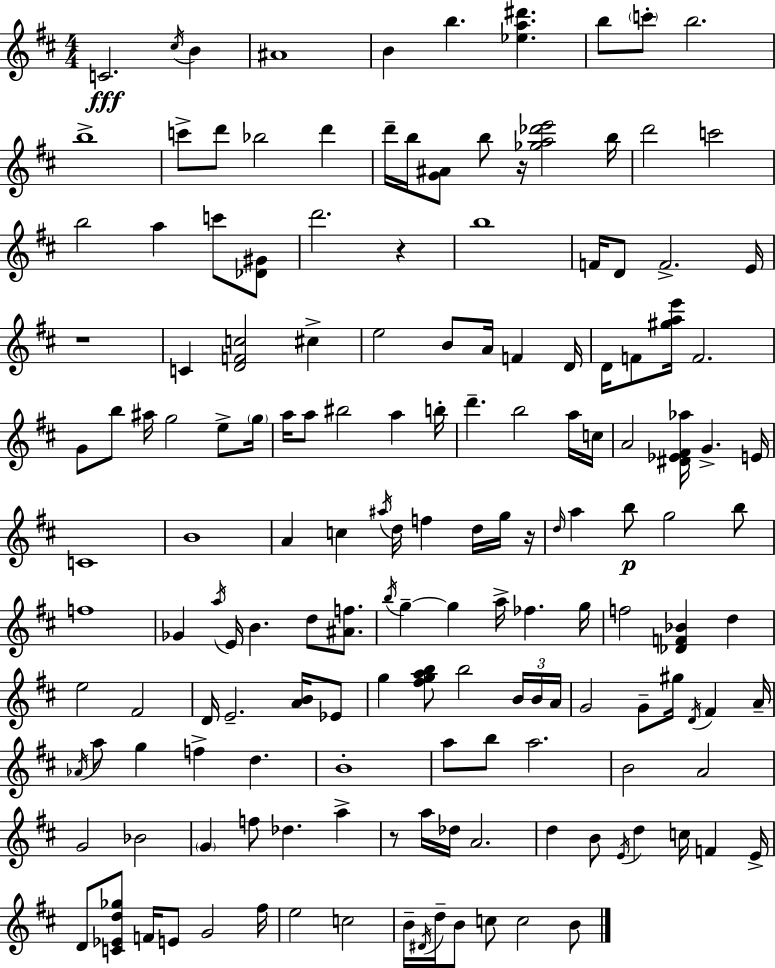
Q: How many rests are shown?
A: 5